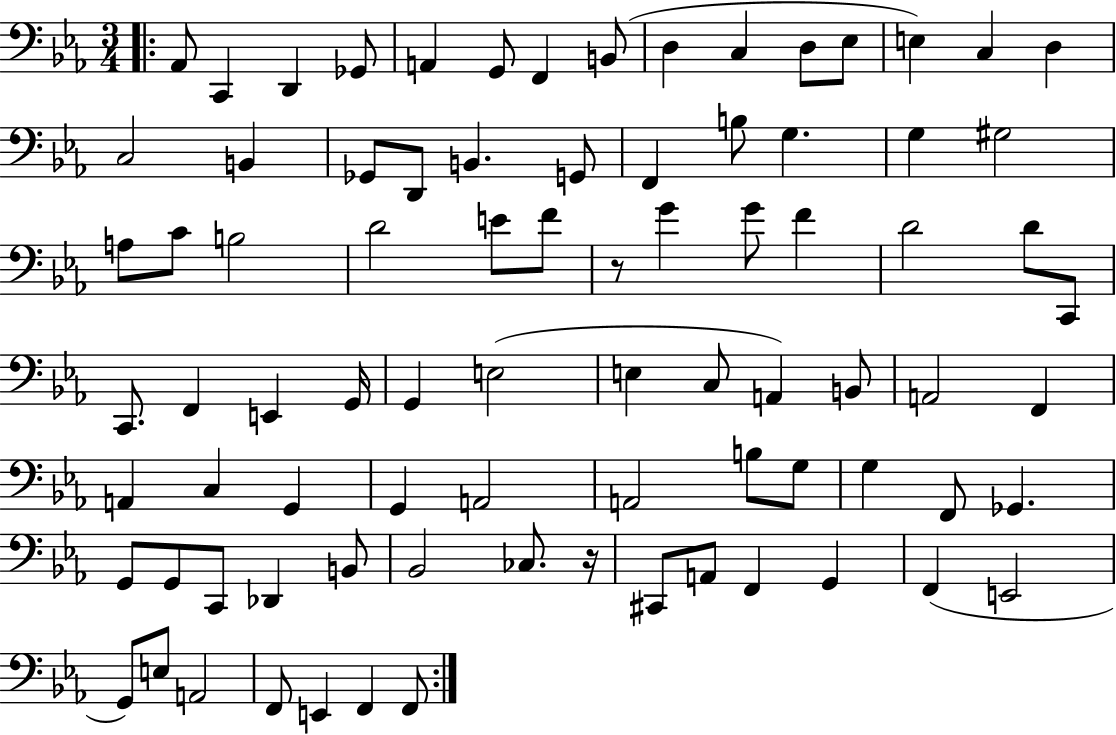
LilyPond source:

{
  \clef bass
  \numericTimeSignature
  \time 3/4
  \key ees \major
  \repeat volta 2 { \bar ".|:" aes,8 c,4 d,4 ges,8 | a,4 g,8 f,4 b,8( | d4 c4 d8 ees8 | e4) c4 d4 | \break c2 b,4 | ges,8 d,8 b,4. g,8 | f,4 b8 g4. | g4 gis2 | \break a8 c'8 b2 | d'2 e'8 f'8 | r8 g'4 g'8 f'4 | d'2 d'8 c,8 | \break c,8. f,4 e,4 g,16 | g,4 e2( | e4 c8 a,4) b,8 | a,2 f,4 | \break a,4 c4 g,4 | g,4 a,2 | a,2 b8 g8 | g4 f,8 ges,4. | \break g,8 g,8 c,8 des,4 b,8 | bes,2 ces8. r16 | cis,8 a,8 f,4 g,4 | f,4( e,2 | \break g,8) e8 a,2 | f,8 e,4 f,4 f,8 | }
}